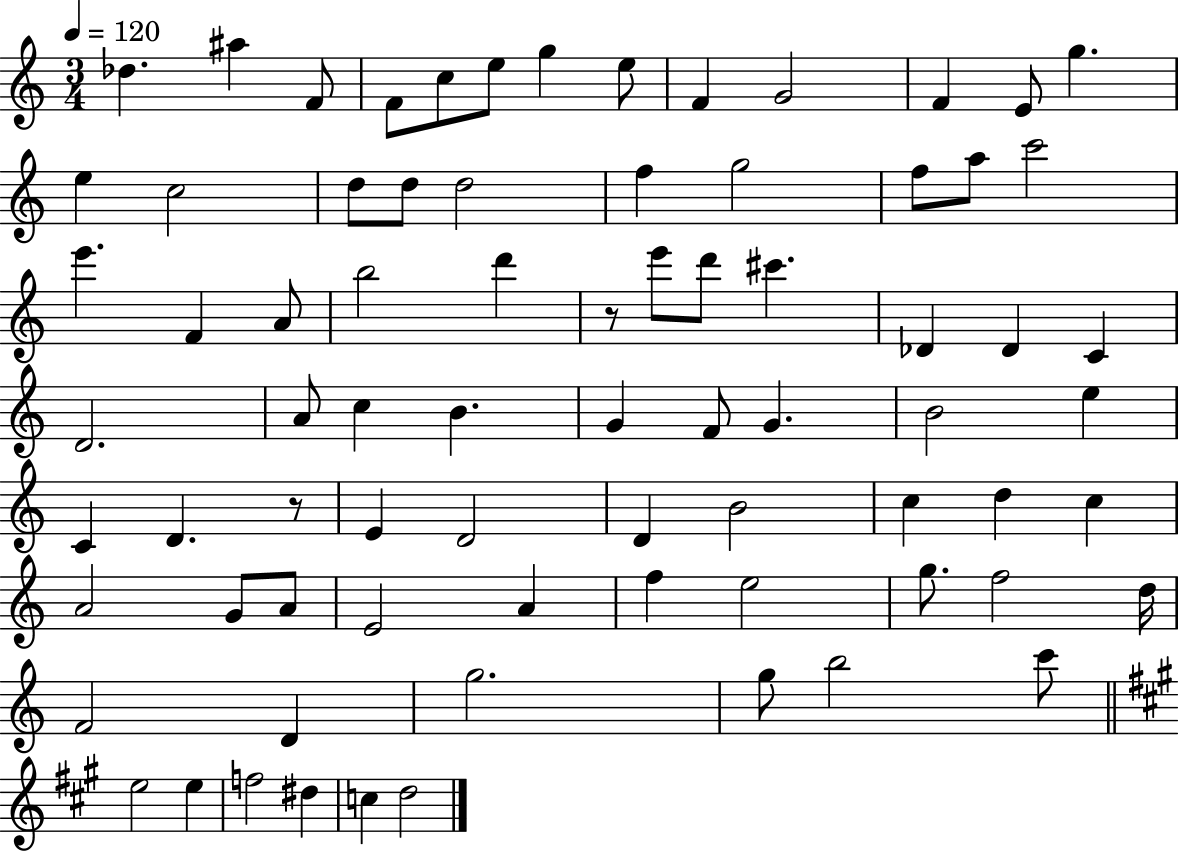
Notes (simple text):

Db5/q. A#5/q F4/e F4/e C5/e E5/e G5/q E5/e F4/q G4/h F4/q E4/e G5/q. E5/q C5/h D5/e D5/e D5/h F5/q G5/h F5/e A5/e C6/h E6/q. F4/q A4/e B5/h D6/q R/e E6/e D6/e C#6/q. Db4/q Db4/q C4/q D4/h. A4/e C5/q B4/q. G4/q F4/e G4/q. B4/h E5/q C4/q D4/q. R/e E4/q D4/h D4/q B4/h C5/q D5/q C5/q A4/h G4/e A4/e E4/h A4/q F5/q E5/h G5/e. F5/h D5/s F4/h D4/q G5/h. G5/e B5/h C6/e E5/h E5/q F5/h D#5/q C5/q D5/h